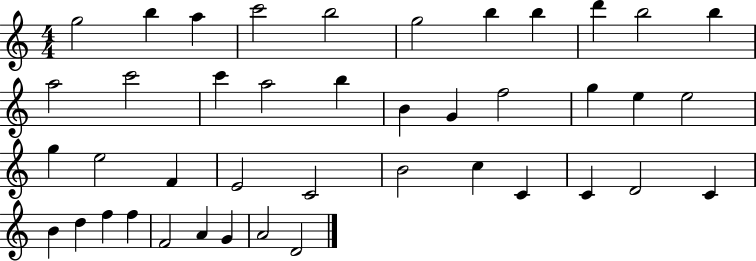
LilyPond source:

{
  \clef treble
  \numericTimeSignature
  \time 4/4
  \key c \major
  g''2 b''4 a''4 | c'''2 b''2 | g''2 b''4 b''4 | d'''4 b''2 b''4 | \break a''2 c'''2 | c'''4 a''2 b''4 | b'4 g'4 f''2 | g''4 e''4 e''2 | \break g''4 e''2 f'4 | e'2 c'2 | b'2 c''4 c'4 | c'4 d'2 c'4 | \break b'4 d''4 f''4 f''4 | f'2 a'4 g'4 | a'2 d'2 | \bar "|."
}